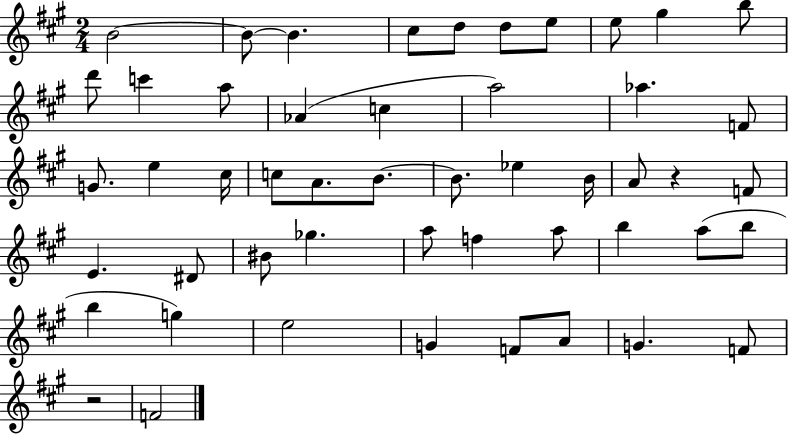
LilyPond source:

{
  \clef treble
  \numericTimeSignature
  \time 2/4
  \key a \major
  b'2~ | b'8~ b'4. | cis''8 d''8 d''8 e''8 | e''8 gis''4 b''8 | \break d'''8 c'''4 a''8 | aes'4( c''4 | a''2) | aes''4. f'8 | \break g'8. e''4 cis''16 | c''8 a'8. b'8.~ | b'8. ees''4 b'16 | a'8 r4 f'8 | \break e'4. dis'8 | bis'8 ges''4. | a''8 f''4 a''8 | b''4 a''8( b''8 | \break b''4 g''4) | e''2 | g'4 f'8 a'8 | g'4. f'8 | \break r2 | f'2 | \bar "|."
}